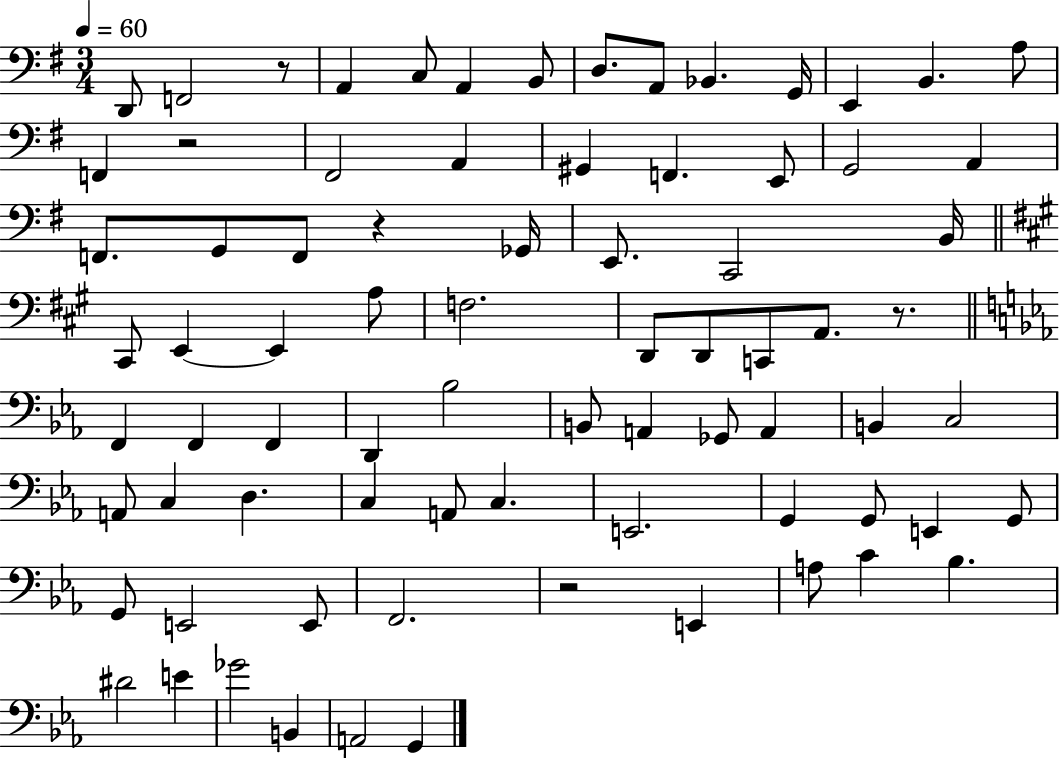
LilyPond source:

{
  \clef bass
  \numericTimeSignature
  \time 3/4
  \key g \major
  \tempo 4 = 60
  d,8 f,2 r8 | a,4 c8 a,4 b,8 | d8. a,8 bes,4. g,16 | e,4 b,4. a8 | \break f,4 r2 | fis,2 a,4 | gis,4 f,4. e,8 | g,2 a,4 | \break f,8. g,8 f,8 r4 ges,16 | e,8. c,2 b,16 | \bar "||" \break \key a \major cis,8 e,4~ e,4 a8 | f2. | d,8 d,8 c,8 a,8. r8. | \bar "||" \break \key ees \major f,4 f,4 f,4 | d,4 bes2 | b,8 a,4 ges,8 a,4 | b,4 c2 | \break a,8 c4 d4. | c4 a,8 c4. | e,2. | g,4 g,8 e,4 g,8 | \break g,8 e,2 e,8 | f,2. | r2 e,4 | a8 c'4 bes4. | \break dis'2 e'4 | ges'2 b,4 | a,2 g,4 | \bar "|."
}